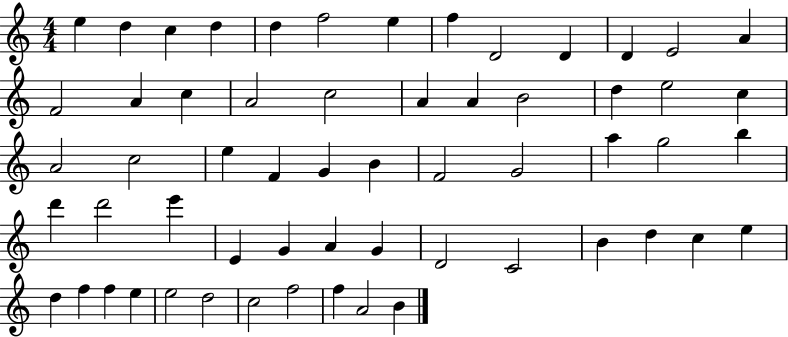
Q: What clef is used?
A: treble